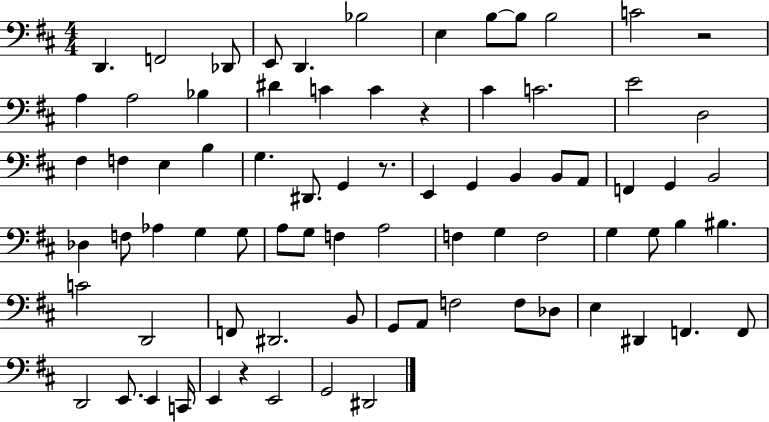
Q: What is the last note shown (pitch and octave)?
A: D#2